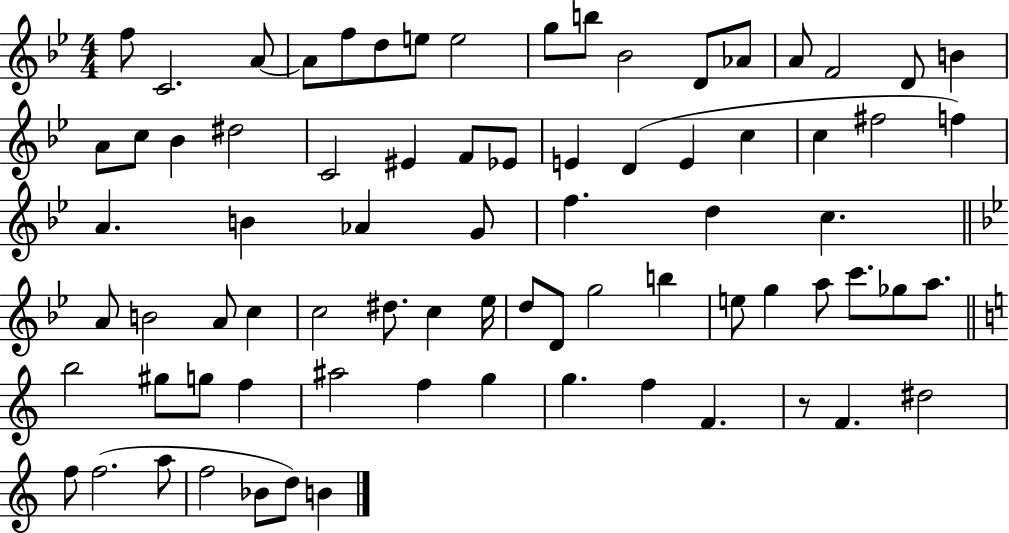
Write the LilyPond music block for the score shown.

{
  \clef treble
  \numericTimeSignature
  \time 4/4
  \key bes \major
  f''8 c'2. a'8~ | a'8 f''8 d''8 e''8 e''2 | g''8 b''8 bes'2 d'8 aes'8 | a'8 f'2 d'8 b'4 | \break a'8 c''8 bes'4 dis''2 | c'2 eis'4 f'8 ees'8 | e'4 d'4( e'4 c''4 | c''4 fis''2 f''4) | \break a'4. b'4 aes'4 g'8 | f''4. d''4 c''4. | \bar "||" \break \key g \minor a'8 b'2 a'8 c''4 | c''2 dis''8. c''4 ees''16 | d''8 d'8 g''2 b''4 | e''8 g''4 a''8 c'''8. ges''8 a''8. | \break \bar "||" \break \key c \major b''2 gis''8 g''8 f''4 | ais''2 f''4 g''4 | g''4. f''4 f'4. | r8 f'4. dis''2 | \break f''8 f''2.( a''8 | f''2 bes'8 d''8) b'4 | \bar "|."
}